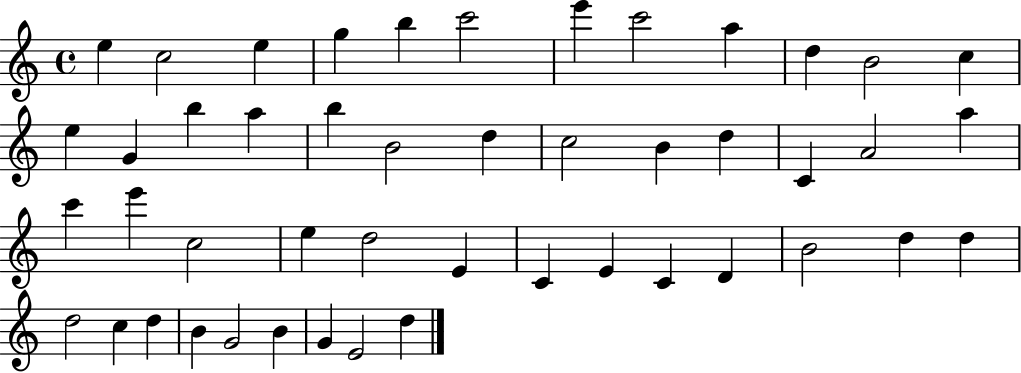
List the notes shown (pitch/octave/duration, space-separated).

E5/q C5/h E5/q G5/q B5/q C6/h E6/q C6/h A5/q D5/q B4/h C5/q E5/q G4/q B5/q A5/q B5/q B4/h D5/q C5/h B4/q D5/q C4/q A4/h A5/q C6/q E6/q C5/h E5/q D5/h E4/q C4/q E4/q C4/q D4/q B4/h D5/q D5/q D5/h C5/q D5/q B4/q G4/h B4/q G4/q E4/h D5/q